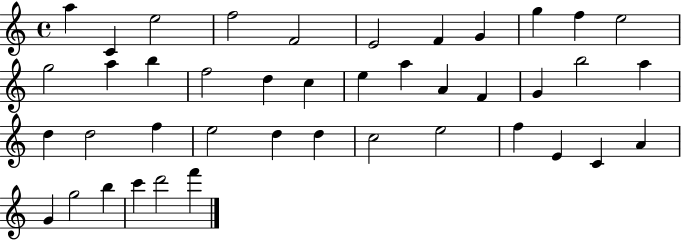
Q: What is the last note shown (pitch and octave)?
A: F6